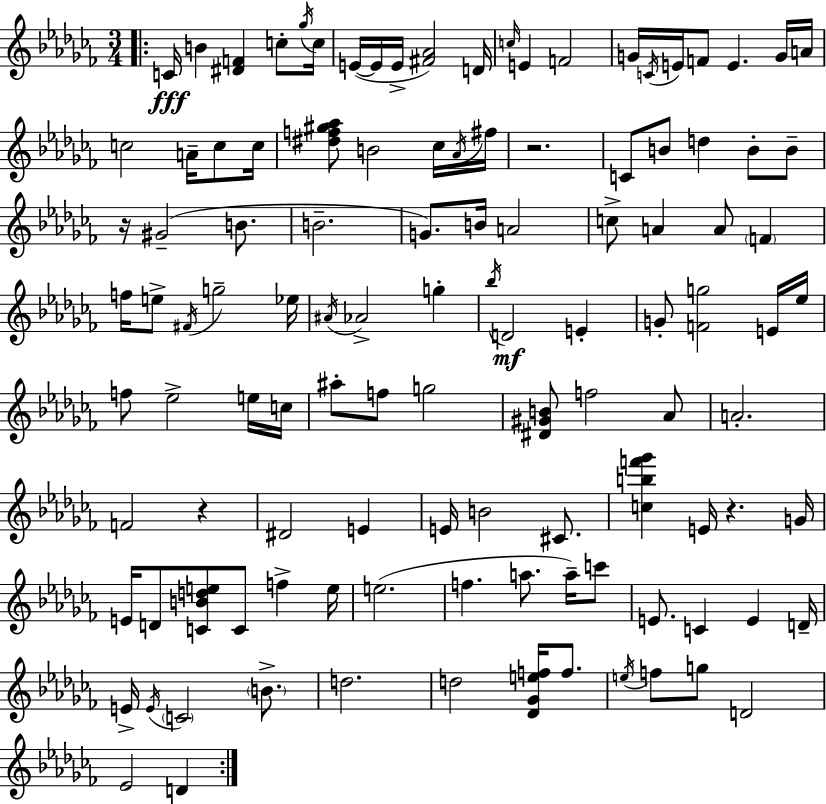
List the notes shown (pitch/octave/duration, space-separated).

C4/s B4/q [D#4,F4]/q C5/e {Gb5/s} C5/s E4/s E4/s E4/s [F#4,Ab4]/h D4/s {C5/s} E4/q F4/h G4/s {C4/s} E4/s F4/e E4/q. G4/s A4/s C5/h A4/s C5/e C5/s [D#5,F5,G#5,Ab5]/e B4/h Cb5/s {Ab4/s} F#5/s R/h. C4/e B4/e D5/q B4/e B4/e R/s G#4/h B4/e. B4/h. G4/e. B4/s A4/h C5/e A4/q A4/e F4/q F5/s E5/e {F#4/s} G5/h Eb5/s {A#4/s} Ab4/h G5/q {Bb5/s} D4/h E4/q G4/e [F4,G5]/h E4/s Eb5/s F5/e Eb5/h E5/s C5/s A#5/e F5/e G5/h [D#4,G#4,B4]/e F5/h Ab4/e A4/h. F4/h R/q D#4/h E4/q E4/s B4/h C#4/e. [C5,B5,F6,Gb6]/q E4/s R/q. G4/s E4/s D4/e [C4,B4,D5,E5]/e C4/e F5/q E5/s E5/h. F5/q. A5/e. A5/s C6/e E4/e. C4/q E4/q D4/s E4/s {E4/s} C4/h B4/e. D5/h. D5/h [Db4,Gb4,E5,F5]/s F5/e. {E5/s} F5/e G5/e D4/h Eb4/h D4/q